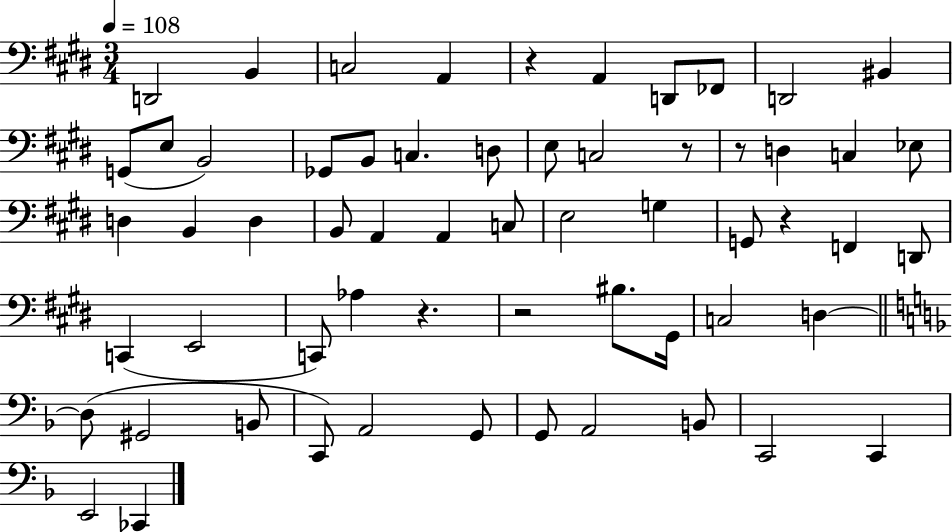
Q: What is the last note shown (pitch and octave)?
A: Cb2